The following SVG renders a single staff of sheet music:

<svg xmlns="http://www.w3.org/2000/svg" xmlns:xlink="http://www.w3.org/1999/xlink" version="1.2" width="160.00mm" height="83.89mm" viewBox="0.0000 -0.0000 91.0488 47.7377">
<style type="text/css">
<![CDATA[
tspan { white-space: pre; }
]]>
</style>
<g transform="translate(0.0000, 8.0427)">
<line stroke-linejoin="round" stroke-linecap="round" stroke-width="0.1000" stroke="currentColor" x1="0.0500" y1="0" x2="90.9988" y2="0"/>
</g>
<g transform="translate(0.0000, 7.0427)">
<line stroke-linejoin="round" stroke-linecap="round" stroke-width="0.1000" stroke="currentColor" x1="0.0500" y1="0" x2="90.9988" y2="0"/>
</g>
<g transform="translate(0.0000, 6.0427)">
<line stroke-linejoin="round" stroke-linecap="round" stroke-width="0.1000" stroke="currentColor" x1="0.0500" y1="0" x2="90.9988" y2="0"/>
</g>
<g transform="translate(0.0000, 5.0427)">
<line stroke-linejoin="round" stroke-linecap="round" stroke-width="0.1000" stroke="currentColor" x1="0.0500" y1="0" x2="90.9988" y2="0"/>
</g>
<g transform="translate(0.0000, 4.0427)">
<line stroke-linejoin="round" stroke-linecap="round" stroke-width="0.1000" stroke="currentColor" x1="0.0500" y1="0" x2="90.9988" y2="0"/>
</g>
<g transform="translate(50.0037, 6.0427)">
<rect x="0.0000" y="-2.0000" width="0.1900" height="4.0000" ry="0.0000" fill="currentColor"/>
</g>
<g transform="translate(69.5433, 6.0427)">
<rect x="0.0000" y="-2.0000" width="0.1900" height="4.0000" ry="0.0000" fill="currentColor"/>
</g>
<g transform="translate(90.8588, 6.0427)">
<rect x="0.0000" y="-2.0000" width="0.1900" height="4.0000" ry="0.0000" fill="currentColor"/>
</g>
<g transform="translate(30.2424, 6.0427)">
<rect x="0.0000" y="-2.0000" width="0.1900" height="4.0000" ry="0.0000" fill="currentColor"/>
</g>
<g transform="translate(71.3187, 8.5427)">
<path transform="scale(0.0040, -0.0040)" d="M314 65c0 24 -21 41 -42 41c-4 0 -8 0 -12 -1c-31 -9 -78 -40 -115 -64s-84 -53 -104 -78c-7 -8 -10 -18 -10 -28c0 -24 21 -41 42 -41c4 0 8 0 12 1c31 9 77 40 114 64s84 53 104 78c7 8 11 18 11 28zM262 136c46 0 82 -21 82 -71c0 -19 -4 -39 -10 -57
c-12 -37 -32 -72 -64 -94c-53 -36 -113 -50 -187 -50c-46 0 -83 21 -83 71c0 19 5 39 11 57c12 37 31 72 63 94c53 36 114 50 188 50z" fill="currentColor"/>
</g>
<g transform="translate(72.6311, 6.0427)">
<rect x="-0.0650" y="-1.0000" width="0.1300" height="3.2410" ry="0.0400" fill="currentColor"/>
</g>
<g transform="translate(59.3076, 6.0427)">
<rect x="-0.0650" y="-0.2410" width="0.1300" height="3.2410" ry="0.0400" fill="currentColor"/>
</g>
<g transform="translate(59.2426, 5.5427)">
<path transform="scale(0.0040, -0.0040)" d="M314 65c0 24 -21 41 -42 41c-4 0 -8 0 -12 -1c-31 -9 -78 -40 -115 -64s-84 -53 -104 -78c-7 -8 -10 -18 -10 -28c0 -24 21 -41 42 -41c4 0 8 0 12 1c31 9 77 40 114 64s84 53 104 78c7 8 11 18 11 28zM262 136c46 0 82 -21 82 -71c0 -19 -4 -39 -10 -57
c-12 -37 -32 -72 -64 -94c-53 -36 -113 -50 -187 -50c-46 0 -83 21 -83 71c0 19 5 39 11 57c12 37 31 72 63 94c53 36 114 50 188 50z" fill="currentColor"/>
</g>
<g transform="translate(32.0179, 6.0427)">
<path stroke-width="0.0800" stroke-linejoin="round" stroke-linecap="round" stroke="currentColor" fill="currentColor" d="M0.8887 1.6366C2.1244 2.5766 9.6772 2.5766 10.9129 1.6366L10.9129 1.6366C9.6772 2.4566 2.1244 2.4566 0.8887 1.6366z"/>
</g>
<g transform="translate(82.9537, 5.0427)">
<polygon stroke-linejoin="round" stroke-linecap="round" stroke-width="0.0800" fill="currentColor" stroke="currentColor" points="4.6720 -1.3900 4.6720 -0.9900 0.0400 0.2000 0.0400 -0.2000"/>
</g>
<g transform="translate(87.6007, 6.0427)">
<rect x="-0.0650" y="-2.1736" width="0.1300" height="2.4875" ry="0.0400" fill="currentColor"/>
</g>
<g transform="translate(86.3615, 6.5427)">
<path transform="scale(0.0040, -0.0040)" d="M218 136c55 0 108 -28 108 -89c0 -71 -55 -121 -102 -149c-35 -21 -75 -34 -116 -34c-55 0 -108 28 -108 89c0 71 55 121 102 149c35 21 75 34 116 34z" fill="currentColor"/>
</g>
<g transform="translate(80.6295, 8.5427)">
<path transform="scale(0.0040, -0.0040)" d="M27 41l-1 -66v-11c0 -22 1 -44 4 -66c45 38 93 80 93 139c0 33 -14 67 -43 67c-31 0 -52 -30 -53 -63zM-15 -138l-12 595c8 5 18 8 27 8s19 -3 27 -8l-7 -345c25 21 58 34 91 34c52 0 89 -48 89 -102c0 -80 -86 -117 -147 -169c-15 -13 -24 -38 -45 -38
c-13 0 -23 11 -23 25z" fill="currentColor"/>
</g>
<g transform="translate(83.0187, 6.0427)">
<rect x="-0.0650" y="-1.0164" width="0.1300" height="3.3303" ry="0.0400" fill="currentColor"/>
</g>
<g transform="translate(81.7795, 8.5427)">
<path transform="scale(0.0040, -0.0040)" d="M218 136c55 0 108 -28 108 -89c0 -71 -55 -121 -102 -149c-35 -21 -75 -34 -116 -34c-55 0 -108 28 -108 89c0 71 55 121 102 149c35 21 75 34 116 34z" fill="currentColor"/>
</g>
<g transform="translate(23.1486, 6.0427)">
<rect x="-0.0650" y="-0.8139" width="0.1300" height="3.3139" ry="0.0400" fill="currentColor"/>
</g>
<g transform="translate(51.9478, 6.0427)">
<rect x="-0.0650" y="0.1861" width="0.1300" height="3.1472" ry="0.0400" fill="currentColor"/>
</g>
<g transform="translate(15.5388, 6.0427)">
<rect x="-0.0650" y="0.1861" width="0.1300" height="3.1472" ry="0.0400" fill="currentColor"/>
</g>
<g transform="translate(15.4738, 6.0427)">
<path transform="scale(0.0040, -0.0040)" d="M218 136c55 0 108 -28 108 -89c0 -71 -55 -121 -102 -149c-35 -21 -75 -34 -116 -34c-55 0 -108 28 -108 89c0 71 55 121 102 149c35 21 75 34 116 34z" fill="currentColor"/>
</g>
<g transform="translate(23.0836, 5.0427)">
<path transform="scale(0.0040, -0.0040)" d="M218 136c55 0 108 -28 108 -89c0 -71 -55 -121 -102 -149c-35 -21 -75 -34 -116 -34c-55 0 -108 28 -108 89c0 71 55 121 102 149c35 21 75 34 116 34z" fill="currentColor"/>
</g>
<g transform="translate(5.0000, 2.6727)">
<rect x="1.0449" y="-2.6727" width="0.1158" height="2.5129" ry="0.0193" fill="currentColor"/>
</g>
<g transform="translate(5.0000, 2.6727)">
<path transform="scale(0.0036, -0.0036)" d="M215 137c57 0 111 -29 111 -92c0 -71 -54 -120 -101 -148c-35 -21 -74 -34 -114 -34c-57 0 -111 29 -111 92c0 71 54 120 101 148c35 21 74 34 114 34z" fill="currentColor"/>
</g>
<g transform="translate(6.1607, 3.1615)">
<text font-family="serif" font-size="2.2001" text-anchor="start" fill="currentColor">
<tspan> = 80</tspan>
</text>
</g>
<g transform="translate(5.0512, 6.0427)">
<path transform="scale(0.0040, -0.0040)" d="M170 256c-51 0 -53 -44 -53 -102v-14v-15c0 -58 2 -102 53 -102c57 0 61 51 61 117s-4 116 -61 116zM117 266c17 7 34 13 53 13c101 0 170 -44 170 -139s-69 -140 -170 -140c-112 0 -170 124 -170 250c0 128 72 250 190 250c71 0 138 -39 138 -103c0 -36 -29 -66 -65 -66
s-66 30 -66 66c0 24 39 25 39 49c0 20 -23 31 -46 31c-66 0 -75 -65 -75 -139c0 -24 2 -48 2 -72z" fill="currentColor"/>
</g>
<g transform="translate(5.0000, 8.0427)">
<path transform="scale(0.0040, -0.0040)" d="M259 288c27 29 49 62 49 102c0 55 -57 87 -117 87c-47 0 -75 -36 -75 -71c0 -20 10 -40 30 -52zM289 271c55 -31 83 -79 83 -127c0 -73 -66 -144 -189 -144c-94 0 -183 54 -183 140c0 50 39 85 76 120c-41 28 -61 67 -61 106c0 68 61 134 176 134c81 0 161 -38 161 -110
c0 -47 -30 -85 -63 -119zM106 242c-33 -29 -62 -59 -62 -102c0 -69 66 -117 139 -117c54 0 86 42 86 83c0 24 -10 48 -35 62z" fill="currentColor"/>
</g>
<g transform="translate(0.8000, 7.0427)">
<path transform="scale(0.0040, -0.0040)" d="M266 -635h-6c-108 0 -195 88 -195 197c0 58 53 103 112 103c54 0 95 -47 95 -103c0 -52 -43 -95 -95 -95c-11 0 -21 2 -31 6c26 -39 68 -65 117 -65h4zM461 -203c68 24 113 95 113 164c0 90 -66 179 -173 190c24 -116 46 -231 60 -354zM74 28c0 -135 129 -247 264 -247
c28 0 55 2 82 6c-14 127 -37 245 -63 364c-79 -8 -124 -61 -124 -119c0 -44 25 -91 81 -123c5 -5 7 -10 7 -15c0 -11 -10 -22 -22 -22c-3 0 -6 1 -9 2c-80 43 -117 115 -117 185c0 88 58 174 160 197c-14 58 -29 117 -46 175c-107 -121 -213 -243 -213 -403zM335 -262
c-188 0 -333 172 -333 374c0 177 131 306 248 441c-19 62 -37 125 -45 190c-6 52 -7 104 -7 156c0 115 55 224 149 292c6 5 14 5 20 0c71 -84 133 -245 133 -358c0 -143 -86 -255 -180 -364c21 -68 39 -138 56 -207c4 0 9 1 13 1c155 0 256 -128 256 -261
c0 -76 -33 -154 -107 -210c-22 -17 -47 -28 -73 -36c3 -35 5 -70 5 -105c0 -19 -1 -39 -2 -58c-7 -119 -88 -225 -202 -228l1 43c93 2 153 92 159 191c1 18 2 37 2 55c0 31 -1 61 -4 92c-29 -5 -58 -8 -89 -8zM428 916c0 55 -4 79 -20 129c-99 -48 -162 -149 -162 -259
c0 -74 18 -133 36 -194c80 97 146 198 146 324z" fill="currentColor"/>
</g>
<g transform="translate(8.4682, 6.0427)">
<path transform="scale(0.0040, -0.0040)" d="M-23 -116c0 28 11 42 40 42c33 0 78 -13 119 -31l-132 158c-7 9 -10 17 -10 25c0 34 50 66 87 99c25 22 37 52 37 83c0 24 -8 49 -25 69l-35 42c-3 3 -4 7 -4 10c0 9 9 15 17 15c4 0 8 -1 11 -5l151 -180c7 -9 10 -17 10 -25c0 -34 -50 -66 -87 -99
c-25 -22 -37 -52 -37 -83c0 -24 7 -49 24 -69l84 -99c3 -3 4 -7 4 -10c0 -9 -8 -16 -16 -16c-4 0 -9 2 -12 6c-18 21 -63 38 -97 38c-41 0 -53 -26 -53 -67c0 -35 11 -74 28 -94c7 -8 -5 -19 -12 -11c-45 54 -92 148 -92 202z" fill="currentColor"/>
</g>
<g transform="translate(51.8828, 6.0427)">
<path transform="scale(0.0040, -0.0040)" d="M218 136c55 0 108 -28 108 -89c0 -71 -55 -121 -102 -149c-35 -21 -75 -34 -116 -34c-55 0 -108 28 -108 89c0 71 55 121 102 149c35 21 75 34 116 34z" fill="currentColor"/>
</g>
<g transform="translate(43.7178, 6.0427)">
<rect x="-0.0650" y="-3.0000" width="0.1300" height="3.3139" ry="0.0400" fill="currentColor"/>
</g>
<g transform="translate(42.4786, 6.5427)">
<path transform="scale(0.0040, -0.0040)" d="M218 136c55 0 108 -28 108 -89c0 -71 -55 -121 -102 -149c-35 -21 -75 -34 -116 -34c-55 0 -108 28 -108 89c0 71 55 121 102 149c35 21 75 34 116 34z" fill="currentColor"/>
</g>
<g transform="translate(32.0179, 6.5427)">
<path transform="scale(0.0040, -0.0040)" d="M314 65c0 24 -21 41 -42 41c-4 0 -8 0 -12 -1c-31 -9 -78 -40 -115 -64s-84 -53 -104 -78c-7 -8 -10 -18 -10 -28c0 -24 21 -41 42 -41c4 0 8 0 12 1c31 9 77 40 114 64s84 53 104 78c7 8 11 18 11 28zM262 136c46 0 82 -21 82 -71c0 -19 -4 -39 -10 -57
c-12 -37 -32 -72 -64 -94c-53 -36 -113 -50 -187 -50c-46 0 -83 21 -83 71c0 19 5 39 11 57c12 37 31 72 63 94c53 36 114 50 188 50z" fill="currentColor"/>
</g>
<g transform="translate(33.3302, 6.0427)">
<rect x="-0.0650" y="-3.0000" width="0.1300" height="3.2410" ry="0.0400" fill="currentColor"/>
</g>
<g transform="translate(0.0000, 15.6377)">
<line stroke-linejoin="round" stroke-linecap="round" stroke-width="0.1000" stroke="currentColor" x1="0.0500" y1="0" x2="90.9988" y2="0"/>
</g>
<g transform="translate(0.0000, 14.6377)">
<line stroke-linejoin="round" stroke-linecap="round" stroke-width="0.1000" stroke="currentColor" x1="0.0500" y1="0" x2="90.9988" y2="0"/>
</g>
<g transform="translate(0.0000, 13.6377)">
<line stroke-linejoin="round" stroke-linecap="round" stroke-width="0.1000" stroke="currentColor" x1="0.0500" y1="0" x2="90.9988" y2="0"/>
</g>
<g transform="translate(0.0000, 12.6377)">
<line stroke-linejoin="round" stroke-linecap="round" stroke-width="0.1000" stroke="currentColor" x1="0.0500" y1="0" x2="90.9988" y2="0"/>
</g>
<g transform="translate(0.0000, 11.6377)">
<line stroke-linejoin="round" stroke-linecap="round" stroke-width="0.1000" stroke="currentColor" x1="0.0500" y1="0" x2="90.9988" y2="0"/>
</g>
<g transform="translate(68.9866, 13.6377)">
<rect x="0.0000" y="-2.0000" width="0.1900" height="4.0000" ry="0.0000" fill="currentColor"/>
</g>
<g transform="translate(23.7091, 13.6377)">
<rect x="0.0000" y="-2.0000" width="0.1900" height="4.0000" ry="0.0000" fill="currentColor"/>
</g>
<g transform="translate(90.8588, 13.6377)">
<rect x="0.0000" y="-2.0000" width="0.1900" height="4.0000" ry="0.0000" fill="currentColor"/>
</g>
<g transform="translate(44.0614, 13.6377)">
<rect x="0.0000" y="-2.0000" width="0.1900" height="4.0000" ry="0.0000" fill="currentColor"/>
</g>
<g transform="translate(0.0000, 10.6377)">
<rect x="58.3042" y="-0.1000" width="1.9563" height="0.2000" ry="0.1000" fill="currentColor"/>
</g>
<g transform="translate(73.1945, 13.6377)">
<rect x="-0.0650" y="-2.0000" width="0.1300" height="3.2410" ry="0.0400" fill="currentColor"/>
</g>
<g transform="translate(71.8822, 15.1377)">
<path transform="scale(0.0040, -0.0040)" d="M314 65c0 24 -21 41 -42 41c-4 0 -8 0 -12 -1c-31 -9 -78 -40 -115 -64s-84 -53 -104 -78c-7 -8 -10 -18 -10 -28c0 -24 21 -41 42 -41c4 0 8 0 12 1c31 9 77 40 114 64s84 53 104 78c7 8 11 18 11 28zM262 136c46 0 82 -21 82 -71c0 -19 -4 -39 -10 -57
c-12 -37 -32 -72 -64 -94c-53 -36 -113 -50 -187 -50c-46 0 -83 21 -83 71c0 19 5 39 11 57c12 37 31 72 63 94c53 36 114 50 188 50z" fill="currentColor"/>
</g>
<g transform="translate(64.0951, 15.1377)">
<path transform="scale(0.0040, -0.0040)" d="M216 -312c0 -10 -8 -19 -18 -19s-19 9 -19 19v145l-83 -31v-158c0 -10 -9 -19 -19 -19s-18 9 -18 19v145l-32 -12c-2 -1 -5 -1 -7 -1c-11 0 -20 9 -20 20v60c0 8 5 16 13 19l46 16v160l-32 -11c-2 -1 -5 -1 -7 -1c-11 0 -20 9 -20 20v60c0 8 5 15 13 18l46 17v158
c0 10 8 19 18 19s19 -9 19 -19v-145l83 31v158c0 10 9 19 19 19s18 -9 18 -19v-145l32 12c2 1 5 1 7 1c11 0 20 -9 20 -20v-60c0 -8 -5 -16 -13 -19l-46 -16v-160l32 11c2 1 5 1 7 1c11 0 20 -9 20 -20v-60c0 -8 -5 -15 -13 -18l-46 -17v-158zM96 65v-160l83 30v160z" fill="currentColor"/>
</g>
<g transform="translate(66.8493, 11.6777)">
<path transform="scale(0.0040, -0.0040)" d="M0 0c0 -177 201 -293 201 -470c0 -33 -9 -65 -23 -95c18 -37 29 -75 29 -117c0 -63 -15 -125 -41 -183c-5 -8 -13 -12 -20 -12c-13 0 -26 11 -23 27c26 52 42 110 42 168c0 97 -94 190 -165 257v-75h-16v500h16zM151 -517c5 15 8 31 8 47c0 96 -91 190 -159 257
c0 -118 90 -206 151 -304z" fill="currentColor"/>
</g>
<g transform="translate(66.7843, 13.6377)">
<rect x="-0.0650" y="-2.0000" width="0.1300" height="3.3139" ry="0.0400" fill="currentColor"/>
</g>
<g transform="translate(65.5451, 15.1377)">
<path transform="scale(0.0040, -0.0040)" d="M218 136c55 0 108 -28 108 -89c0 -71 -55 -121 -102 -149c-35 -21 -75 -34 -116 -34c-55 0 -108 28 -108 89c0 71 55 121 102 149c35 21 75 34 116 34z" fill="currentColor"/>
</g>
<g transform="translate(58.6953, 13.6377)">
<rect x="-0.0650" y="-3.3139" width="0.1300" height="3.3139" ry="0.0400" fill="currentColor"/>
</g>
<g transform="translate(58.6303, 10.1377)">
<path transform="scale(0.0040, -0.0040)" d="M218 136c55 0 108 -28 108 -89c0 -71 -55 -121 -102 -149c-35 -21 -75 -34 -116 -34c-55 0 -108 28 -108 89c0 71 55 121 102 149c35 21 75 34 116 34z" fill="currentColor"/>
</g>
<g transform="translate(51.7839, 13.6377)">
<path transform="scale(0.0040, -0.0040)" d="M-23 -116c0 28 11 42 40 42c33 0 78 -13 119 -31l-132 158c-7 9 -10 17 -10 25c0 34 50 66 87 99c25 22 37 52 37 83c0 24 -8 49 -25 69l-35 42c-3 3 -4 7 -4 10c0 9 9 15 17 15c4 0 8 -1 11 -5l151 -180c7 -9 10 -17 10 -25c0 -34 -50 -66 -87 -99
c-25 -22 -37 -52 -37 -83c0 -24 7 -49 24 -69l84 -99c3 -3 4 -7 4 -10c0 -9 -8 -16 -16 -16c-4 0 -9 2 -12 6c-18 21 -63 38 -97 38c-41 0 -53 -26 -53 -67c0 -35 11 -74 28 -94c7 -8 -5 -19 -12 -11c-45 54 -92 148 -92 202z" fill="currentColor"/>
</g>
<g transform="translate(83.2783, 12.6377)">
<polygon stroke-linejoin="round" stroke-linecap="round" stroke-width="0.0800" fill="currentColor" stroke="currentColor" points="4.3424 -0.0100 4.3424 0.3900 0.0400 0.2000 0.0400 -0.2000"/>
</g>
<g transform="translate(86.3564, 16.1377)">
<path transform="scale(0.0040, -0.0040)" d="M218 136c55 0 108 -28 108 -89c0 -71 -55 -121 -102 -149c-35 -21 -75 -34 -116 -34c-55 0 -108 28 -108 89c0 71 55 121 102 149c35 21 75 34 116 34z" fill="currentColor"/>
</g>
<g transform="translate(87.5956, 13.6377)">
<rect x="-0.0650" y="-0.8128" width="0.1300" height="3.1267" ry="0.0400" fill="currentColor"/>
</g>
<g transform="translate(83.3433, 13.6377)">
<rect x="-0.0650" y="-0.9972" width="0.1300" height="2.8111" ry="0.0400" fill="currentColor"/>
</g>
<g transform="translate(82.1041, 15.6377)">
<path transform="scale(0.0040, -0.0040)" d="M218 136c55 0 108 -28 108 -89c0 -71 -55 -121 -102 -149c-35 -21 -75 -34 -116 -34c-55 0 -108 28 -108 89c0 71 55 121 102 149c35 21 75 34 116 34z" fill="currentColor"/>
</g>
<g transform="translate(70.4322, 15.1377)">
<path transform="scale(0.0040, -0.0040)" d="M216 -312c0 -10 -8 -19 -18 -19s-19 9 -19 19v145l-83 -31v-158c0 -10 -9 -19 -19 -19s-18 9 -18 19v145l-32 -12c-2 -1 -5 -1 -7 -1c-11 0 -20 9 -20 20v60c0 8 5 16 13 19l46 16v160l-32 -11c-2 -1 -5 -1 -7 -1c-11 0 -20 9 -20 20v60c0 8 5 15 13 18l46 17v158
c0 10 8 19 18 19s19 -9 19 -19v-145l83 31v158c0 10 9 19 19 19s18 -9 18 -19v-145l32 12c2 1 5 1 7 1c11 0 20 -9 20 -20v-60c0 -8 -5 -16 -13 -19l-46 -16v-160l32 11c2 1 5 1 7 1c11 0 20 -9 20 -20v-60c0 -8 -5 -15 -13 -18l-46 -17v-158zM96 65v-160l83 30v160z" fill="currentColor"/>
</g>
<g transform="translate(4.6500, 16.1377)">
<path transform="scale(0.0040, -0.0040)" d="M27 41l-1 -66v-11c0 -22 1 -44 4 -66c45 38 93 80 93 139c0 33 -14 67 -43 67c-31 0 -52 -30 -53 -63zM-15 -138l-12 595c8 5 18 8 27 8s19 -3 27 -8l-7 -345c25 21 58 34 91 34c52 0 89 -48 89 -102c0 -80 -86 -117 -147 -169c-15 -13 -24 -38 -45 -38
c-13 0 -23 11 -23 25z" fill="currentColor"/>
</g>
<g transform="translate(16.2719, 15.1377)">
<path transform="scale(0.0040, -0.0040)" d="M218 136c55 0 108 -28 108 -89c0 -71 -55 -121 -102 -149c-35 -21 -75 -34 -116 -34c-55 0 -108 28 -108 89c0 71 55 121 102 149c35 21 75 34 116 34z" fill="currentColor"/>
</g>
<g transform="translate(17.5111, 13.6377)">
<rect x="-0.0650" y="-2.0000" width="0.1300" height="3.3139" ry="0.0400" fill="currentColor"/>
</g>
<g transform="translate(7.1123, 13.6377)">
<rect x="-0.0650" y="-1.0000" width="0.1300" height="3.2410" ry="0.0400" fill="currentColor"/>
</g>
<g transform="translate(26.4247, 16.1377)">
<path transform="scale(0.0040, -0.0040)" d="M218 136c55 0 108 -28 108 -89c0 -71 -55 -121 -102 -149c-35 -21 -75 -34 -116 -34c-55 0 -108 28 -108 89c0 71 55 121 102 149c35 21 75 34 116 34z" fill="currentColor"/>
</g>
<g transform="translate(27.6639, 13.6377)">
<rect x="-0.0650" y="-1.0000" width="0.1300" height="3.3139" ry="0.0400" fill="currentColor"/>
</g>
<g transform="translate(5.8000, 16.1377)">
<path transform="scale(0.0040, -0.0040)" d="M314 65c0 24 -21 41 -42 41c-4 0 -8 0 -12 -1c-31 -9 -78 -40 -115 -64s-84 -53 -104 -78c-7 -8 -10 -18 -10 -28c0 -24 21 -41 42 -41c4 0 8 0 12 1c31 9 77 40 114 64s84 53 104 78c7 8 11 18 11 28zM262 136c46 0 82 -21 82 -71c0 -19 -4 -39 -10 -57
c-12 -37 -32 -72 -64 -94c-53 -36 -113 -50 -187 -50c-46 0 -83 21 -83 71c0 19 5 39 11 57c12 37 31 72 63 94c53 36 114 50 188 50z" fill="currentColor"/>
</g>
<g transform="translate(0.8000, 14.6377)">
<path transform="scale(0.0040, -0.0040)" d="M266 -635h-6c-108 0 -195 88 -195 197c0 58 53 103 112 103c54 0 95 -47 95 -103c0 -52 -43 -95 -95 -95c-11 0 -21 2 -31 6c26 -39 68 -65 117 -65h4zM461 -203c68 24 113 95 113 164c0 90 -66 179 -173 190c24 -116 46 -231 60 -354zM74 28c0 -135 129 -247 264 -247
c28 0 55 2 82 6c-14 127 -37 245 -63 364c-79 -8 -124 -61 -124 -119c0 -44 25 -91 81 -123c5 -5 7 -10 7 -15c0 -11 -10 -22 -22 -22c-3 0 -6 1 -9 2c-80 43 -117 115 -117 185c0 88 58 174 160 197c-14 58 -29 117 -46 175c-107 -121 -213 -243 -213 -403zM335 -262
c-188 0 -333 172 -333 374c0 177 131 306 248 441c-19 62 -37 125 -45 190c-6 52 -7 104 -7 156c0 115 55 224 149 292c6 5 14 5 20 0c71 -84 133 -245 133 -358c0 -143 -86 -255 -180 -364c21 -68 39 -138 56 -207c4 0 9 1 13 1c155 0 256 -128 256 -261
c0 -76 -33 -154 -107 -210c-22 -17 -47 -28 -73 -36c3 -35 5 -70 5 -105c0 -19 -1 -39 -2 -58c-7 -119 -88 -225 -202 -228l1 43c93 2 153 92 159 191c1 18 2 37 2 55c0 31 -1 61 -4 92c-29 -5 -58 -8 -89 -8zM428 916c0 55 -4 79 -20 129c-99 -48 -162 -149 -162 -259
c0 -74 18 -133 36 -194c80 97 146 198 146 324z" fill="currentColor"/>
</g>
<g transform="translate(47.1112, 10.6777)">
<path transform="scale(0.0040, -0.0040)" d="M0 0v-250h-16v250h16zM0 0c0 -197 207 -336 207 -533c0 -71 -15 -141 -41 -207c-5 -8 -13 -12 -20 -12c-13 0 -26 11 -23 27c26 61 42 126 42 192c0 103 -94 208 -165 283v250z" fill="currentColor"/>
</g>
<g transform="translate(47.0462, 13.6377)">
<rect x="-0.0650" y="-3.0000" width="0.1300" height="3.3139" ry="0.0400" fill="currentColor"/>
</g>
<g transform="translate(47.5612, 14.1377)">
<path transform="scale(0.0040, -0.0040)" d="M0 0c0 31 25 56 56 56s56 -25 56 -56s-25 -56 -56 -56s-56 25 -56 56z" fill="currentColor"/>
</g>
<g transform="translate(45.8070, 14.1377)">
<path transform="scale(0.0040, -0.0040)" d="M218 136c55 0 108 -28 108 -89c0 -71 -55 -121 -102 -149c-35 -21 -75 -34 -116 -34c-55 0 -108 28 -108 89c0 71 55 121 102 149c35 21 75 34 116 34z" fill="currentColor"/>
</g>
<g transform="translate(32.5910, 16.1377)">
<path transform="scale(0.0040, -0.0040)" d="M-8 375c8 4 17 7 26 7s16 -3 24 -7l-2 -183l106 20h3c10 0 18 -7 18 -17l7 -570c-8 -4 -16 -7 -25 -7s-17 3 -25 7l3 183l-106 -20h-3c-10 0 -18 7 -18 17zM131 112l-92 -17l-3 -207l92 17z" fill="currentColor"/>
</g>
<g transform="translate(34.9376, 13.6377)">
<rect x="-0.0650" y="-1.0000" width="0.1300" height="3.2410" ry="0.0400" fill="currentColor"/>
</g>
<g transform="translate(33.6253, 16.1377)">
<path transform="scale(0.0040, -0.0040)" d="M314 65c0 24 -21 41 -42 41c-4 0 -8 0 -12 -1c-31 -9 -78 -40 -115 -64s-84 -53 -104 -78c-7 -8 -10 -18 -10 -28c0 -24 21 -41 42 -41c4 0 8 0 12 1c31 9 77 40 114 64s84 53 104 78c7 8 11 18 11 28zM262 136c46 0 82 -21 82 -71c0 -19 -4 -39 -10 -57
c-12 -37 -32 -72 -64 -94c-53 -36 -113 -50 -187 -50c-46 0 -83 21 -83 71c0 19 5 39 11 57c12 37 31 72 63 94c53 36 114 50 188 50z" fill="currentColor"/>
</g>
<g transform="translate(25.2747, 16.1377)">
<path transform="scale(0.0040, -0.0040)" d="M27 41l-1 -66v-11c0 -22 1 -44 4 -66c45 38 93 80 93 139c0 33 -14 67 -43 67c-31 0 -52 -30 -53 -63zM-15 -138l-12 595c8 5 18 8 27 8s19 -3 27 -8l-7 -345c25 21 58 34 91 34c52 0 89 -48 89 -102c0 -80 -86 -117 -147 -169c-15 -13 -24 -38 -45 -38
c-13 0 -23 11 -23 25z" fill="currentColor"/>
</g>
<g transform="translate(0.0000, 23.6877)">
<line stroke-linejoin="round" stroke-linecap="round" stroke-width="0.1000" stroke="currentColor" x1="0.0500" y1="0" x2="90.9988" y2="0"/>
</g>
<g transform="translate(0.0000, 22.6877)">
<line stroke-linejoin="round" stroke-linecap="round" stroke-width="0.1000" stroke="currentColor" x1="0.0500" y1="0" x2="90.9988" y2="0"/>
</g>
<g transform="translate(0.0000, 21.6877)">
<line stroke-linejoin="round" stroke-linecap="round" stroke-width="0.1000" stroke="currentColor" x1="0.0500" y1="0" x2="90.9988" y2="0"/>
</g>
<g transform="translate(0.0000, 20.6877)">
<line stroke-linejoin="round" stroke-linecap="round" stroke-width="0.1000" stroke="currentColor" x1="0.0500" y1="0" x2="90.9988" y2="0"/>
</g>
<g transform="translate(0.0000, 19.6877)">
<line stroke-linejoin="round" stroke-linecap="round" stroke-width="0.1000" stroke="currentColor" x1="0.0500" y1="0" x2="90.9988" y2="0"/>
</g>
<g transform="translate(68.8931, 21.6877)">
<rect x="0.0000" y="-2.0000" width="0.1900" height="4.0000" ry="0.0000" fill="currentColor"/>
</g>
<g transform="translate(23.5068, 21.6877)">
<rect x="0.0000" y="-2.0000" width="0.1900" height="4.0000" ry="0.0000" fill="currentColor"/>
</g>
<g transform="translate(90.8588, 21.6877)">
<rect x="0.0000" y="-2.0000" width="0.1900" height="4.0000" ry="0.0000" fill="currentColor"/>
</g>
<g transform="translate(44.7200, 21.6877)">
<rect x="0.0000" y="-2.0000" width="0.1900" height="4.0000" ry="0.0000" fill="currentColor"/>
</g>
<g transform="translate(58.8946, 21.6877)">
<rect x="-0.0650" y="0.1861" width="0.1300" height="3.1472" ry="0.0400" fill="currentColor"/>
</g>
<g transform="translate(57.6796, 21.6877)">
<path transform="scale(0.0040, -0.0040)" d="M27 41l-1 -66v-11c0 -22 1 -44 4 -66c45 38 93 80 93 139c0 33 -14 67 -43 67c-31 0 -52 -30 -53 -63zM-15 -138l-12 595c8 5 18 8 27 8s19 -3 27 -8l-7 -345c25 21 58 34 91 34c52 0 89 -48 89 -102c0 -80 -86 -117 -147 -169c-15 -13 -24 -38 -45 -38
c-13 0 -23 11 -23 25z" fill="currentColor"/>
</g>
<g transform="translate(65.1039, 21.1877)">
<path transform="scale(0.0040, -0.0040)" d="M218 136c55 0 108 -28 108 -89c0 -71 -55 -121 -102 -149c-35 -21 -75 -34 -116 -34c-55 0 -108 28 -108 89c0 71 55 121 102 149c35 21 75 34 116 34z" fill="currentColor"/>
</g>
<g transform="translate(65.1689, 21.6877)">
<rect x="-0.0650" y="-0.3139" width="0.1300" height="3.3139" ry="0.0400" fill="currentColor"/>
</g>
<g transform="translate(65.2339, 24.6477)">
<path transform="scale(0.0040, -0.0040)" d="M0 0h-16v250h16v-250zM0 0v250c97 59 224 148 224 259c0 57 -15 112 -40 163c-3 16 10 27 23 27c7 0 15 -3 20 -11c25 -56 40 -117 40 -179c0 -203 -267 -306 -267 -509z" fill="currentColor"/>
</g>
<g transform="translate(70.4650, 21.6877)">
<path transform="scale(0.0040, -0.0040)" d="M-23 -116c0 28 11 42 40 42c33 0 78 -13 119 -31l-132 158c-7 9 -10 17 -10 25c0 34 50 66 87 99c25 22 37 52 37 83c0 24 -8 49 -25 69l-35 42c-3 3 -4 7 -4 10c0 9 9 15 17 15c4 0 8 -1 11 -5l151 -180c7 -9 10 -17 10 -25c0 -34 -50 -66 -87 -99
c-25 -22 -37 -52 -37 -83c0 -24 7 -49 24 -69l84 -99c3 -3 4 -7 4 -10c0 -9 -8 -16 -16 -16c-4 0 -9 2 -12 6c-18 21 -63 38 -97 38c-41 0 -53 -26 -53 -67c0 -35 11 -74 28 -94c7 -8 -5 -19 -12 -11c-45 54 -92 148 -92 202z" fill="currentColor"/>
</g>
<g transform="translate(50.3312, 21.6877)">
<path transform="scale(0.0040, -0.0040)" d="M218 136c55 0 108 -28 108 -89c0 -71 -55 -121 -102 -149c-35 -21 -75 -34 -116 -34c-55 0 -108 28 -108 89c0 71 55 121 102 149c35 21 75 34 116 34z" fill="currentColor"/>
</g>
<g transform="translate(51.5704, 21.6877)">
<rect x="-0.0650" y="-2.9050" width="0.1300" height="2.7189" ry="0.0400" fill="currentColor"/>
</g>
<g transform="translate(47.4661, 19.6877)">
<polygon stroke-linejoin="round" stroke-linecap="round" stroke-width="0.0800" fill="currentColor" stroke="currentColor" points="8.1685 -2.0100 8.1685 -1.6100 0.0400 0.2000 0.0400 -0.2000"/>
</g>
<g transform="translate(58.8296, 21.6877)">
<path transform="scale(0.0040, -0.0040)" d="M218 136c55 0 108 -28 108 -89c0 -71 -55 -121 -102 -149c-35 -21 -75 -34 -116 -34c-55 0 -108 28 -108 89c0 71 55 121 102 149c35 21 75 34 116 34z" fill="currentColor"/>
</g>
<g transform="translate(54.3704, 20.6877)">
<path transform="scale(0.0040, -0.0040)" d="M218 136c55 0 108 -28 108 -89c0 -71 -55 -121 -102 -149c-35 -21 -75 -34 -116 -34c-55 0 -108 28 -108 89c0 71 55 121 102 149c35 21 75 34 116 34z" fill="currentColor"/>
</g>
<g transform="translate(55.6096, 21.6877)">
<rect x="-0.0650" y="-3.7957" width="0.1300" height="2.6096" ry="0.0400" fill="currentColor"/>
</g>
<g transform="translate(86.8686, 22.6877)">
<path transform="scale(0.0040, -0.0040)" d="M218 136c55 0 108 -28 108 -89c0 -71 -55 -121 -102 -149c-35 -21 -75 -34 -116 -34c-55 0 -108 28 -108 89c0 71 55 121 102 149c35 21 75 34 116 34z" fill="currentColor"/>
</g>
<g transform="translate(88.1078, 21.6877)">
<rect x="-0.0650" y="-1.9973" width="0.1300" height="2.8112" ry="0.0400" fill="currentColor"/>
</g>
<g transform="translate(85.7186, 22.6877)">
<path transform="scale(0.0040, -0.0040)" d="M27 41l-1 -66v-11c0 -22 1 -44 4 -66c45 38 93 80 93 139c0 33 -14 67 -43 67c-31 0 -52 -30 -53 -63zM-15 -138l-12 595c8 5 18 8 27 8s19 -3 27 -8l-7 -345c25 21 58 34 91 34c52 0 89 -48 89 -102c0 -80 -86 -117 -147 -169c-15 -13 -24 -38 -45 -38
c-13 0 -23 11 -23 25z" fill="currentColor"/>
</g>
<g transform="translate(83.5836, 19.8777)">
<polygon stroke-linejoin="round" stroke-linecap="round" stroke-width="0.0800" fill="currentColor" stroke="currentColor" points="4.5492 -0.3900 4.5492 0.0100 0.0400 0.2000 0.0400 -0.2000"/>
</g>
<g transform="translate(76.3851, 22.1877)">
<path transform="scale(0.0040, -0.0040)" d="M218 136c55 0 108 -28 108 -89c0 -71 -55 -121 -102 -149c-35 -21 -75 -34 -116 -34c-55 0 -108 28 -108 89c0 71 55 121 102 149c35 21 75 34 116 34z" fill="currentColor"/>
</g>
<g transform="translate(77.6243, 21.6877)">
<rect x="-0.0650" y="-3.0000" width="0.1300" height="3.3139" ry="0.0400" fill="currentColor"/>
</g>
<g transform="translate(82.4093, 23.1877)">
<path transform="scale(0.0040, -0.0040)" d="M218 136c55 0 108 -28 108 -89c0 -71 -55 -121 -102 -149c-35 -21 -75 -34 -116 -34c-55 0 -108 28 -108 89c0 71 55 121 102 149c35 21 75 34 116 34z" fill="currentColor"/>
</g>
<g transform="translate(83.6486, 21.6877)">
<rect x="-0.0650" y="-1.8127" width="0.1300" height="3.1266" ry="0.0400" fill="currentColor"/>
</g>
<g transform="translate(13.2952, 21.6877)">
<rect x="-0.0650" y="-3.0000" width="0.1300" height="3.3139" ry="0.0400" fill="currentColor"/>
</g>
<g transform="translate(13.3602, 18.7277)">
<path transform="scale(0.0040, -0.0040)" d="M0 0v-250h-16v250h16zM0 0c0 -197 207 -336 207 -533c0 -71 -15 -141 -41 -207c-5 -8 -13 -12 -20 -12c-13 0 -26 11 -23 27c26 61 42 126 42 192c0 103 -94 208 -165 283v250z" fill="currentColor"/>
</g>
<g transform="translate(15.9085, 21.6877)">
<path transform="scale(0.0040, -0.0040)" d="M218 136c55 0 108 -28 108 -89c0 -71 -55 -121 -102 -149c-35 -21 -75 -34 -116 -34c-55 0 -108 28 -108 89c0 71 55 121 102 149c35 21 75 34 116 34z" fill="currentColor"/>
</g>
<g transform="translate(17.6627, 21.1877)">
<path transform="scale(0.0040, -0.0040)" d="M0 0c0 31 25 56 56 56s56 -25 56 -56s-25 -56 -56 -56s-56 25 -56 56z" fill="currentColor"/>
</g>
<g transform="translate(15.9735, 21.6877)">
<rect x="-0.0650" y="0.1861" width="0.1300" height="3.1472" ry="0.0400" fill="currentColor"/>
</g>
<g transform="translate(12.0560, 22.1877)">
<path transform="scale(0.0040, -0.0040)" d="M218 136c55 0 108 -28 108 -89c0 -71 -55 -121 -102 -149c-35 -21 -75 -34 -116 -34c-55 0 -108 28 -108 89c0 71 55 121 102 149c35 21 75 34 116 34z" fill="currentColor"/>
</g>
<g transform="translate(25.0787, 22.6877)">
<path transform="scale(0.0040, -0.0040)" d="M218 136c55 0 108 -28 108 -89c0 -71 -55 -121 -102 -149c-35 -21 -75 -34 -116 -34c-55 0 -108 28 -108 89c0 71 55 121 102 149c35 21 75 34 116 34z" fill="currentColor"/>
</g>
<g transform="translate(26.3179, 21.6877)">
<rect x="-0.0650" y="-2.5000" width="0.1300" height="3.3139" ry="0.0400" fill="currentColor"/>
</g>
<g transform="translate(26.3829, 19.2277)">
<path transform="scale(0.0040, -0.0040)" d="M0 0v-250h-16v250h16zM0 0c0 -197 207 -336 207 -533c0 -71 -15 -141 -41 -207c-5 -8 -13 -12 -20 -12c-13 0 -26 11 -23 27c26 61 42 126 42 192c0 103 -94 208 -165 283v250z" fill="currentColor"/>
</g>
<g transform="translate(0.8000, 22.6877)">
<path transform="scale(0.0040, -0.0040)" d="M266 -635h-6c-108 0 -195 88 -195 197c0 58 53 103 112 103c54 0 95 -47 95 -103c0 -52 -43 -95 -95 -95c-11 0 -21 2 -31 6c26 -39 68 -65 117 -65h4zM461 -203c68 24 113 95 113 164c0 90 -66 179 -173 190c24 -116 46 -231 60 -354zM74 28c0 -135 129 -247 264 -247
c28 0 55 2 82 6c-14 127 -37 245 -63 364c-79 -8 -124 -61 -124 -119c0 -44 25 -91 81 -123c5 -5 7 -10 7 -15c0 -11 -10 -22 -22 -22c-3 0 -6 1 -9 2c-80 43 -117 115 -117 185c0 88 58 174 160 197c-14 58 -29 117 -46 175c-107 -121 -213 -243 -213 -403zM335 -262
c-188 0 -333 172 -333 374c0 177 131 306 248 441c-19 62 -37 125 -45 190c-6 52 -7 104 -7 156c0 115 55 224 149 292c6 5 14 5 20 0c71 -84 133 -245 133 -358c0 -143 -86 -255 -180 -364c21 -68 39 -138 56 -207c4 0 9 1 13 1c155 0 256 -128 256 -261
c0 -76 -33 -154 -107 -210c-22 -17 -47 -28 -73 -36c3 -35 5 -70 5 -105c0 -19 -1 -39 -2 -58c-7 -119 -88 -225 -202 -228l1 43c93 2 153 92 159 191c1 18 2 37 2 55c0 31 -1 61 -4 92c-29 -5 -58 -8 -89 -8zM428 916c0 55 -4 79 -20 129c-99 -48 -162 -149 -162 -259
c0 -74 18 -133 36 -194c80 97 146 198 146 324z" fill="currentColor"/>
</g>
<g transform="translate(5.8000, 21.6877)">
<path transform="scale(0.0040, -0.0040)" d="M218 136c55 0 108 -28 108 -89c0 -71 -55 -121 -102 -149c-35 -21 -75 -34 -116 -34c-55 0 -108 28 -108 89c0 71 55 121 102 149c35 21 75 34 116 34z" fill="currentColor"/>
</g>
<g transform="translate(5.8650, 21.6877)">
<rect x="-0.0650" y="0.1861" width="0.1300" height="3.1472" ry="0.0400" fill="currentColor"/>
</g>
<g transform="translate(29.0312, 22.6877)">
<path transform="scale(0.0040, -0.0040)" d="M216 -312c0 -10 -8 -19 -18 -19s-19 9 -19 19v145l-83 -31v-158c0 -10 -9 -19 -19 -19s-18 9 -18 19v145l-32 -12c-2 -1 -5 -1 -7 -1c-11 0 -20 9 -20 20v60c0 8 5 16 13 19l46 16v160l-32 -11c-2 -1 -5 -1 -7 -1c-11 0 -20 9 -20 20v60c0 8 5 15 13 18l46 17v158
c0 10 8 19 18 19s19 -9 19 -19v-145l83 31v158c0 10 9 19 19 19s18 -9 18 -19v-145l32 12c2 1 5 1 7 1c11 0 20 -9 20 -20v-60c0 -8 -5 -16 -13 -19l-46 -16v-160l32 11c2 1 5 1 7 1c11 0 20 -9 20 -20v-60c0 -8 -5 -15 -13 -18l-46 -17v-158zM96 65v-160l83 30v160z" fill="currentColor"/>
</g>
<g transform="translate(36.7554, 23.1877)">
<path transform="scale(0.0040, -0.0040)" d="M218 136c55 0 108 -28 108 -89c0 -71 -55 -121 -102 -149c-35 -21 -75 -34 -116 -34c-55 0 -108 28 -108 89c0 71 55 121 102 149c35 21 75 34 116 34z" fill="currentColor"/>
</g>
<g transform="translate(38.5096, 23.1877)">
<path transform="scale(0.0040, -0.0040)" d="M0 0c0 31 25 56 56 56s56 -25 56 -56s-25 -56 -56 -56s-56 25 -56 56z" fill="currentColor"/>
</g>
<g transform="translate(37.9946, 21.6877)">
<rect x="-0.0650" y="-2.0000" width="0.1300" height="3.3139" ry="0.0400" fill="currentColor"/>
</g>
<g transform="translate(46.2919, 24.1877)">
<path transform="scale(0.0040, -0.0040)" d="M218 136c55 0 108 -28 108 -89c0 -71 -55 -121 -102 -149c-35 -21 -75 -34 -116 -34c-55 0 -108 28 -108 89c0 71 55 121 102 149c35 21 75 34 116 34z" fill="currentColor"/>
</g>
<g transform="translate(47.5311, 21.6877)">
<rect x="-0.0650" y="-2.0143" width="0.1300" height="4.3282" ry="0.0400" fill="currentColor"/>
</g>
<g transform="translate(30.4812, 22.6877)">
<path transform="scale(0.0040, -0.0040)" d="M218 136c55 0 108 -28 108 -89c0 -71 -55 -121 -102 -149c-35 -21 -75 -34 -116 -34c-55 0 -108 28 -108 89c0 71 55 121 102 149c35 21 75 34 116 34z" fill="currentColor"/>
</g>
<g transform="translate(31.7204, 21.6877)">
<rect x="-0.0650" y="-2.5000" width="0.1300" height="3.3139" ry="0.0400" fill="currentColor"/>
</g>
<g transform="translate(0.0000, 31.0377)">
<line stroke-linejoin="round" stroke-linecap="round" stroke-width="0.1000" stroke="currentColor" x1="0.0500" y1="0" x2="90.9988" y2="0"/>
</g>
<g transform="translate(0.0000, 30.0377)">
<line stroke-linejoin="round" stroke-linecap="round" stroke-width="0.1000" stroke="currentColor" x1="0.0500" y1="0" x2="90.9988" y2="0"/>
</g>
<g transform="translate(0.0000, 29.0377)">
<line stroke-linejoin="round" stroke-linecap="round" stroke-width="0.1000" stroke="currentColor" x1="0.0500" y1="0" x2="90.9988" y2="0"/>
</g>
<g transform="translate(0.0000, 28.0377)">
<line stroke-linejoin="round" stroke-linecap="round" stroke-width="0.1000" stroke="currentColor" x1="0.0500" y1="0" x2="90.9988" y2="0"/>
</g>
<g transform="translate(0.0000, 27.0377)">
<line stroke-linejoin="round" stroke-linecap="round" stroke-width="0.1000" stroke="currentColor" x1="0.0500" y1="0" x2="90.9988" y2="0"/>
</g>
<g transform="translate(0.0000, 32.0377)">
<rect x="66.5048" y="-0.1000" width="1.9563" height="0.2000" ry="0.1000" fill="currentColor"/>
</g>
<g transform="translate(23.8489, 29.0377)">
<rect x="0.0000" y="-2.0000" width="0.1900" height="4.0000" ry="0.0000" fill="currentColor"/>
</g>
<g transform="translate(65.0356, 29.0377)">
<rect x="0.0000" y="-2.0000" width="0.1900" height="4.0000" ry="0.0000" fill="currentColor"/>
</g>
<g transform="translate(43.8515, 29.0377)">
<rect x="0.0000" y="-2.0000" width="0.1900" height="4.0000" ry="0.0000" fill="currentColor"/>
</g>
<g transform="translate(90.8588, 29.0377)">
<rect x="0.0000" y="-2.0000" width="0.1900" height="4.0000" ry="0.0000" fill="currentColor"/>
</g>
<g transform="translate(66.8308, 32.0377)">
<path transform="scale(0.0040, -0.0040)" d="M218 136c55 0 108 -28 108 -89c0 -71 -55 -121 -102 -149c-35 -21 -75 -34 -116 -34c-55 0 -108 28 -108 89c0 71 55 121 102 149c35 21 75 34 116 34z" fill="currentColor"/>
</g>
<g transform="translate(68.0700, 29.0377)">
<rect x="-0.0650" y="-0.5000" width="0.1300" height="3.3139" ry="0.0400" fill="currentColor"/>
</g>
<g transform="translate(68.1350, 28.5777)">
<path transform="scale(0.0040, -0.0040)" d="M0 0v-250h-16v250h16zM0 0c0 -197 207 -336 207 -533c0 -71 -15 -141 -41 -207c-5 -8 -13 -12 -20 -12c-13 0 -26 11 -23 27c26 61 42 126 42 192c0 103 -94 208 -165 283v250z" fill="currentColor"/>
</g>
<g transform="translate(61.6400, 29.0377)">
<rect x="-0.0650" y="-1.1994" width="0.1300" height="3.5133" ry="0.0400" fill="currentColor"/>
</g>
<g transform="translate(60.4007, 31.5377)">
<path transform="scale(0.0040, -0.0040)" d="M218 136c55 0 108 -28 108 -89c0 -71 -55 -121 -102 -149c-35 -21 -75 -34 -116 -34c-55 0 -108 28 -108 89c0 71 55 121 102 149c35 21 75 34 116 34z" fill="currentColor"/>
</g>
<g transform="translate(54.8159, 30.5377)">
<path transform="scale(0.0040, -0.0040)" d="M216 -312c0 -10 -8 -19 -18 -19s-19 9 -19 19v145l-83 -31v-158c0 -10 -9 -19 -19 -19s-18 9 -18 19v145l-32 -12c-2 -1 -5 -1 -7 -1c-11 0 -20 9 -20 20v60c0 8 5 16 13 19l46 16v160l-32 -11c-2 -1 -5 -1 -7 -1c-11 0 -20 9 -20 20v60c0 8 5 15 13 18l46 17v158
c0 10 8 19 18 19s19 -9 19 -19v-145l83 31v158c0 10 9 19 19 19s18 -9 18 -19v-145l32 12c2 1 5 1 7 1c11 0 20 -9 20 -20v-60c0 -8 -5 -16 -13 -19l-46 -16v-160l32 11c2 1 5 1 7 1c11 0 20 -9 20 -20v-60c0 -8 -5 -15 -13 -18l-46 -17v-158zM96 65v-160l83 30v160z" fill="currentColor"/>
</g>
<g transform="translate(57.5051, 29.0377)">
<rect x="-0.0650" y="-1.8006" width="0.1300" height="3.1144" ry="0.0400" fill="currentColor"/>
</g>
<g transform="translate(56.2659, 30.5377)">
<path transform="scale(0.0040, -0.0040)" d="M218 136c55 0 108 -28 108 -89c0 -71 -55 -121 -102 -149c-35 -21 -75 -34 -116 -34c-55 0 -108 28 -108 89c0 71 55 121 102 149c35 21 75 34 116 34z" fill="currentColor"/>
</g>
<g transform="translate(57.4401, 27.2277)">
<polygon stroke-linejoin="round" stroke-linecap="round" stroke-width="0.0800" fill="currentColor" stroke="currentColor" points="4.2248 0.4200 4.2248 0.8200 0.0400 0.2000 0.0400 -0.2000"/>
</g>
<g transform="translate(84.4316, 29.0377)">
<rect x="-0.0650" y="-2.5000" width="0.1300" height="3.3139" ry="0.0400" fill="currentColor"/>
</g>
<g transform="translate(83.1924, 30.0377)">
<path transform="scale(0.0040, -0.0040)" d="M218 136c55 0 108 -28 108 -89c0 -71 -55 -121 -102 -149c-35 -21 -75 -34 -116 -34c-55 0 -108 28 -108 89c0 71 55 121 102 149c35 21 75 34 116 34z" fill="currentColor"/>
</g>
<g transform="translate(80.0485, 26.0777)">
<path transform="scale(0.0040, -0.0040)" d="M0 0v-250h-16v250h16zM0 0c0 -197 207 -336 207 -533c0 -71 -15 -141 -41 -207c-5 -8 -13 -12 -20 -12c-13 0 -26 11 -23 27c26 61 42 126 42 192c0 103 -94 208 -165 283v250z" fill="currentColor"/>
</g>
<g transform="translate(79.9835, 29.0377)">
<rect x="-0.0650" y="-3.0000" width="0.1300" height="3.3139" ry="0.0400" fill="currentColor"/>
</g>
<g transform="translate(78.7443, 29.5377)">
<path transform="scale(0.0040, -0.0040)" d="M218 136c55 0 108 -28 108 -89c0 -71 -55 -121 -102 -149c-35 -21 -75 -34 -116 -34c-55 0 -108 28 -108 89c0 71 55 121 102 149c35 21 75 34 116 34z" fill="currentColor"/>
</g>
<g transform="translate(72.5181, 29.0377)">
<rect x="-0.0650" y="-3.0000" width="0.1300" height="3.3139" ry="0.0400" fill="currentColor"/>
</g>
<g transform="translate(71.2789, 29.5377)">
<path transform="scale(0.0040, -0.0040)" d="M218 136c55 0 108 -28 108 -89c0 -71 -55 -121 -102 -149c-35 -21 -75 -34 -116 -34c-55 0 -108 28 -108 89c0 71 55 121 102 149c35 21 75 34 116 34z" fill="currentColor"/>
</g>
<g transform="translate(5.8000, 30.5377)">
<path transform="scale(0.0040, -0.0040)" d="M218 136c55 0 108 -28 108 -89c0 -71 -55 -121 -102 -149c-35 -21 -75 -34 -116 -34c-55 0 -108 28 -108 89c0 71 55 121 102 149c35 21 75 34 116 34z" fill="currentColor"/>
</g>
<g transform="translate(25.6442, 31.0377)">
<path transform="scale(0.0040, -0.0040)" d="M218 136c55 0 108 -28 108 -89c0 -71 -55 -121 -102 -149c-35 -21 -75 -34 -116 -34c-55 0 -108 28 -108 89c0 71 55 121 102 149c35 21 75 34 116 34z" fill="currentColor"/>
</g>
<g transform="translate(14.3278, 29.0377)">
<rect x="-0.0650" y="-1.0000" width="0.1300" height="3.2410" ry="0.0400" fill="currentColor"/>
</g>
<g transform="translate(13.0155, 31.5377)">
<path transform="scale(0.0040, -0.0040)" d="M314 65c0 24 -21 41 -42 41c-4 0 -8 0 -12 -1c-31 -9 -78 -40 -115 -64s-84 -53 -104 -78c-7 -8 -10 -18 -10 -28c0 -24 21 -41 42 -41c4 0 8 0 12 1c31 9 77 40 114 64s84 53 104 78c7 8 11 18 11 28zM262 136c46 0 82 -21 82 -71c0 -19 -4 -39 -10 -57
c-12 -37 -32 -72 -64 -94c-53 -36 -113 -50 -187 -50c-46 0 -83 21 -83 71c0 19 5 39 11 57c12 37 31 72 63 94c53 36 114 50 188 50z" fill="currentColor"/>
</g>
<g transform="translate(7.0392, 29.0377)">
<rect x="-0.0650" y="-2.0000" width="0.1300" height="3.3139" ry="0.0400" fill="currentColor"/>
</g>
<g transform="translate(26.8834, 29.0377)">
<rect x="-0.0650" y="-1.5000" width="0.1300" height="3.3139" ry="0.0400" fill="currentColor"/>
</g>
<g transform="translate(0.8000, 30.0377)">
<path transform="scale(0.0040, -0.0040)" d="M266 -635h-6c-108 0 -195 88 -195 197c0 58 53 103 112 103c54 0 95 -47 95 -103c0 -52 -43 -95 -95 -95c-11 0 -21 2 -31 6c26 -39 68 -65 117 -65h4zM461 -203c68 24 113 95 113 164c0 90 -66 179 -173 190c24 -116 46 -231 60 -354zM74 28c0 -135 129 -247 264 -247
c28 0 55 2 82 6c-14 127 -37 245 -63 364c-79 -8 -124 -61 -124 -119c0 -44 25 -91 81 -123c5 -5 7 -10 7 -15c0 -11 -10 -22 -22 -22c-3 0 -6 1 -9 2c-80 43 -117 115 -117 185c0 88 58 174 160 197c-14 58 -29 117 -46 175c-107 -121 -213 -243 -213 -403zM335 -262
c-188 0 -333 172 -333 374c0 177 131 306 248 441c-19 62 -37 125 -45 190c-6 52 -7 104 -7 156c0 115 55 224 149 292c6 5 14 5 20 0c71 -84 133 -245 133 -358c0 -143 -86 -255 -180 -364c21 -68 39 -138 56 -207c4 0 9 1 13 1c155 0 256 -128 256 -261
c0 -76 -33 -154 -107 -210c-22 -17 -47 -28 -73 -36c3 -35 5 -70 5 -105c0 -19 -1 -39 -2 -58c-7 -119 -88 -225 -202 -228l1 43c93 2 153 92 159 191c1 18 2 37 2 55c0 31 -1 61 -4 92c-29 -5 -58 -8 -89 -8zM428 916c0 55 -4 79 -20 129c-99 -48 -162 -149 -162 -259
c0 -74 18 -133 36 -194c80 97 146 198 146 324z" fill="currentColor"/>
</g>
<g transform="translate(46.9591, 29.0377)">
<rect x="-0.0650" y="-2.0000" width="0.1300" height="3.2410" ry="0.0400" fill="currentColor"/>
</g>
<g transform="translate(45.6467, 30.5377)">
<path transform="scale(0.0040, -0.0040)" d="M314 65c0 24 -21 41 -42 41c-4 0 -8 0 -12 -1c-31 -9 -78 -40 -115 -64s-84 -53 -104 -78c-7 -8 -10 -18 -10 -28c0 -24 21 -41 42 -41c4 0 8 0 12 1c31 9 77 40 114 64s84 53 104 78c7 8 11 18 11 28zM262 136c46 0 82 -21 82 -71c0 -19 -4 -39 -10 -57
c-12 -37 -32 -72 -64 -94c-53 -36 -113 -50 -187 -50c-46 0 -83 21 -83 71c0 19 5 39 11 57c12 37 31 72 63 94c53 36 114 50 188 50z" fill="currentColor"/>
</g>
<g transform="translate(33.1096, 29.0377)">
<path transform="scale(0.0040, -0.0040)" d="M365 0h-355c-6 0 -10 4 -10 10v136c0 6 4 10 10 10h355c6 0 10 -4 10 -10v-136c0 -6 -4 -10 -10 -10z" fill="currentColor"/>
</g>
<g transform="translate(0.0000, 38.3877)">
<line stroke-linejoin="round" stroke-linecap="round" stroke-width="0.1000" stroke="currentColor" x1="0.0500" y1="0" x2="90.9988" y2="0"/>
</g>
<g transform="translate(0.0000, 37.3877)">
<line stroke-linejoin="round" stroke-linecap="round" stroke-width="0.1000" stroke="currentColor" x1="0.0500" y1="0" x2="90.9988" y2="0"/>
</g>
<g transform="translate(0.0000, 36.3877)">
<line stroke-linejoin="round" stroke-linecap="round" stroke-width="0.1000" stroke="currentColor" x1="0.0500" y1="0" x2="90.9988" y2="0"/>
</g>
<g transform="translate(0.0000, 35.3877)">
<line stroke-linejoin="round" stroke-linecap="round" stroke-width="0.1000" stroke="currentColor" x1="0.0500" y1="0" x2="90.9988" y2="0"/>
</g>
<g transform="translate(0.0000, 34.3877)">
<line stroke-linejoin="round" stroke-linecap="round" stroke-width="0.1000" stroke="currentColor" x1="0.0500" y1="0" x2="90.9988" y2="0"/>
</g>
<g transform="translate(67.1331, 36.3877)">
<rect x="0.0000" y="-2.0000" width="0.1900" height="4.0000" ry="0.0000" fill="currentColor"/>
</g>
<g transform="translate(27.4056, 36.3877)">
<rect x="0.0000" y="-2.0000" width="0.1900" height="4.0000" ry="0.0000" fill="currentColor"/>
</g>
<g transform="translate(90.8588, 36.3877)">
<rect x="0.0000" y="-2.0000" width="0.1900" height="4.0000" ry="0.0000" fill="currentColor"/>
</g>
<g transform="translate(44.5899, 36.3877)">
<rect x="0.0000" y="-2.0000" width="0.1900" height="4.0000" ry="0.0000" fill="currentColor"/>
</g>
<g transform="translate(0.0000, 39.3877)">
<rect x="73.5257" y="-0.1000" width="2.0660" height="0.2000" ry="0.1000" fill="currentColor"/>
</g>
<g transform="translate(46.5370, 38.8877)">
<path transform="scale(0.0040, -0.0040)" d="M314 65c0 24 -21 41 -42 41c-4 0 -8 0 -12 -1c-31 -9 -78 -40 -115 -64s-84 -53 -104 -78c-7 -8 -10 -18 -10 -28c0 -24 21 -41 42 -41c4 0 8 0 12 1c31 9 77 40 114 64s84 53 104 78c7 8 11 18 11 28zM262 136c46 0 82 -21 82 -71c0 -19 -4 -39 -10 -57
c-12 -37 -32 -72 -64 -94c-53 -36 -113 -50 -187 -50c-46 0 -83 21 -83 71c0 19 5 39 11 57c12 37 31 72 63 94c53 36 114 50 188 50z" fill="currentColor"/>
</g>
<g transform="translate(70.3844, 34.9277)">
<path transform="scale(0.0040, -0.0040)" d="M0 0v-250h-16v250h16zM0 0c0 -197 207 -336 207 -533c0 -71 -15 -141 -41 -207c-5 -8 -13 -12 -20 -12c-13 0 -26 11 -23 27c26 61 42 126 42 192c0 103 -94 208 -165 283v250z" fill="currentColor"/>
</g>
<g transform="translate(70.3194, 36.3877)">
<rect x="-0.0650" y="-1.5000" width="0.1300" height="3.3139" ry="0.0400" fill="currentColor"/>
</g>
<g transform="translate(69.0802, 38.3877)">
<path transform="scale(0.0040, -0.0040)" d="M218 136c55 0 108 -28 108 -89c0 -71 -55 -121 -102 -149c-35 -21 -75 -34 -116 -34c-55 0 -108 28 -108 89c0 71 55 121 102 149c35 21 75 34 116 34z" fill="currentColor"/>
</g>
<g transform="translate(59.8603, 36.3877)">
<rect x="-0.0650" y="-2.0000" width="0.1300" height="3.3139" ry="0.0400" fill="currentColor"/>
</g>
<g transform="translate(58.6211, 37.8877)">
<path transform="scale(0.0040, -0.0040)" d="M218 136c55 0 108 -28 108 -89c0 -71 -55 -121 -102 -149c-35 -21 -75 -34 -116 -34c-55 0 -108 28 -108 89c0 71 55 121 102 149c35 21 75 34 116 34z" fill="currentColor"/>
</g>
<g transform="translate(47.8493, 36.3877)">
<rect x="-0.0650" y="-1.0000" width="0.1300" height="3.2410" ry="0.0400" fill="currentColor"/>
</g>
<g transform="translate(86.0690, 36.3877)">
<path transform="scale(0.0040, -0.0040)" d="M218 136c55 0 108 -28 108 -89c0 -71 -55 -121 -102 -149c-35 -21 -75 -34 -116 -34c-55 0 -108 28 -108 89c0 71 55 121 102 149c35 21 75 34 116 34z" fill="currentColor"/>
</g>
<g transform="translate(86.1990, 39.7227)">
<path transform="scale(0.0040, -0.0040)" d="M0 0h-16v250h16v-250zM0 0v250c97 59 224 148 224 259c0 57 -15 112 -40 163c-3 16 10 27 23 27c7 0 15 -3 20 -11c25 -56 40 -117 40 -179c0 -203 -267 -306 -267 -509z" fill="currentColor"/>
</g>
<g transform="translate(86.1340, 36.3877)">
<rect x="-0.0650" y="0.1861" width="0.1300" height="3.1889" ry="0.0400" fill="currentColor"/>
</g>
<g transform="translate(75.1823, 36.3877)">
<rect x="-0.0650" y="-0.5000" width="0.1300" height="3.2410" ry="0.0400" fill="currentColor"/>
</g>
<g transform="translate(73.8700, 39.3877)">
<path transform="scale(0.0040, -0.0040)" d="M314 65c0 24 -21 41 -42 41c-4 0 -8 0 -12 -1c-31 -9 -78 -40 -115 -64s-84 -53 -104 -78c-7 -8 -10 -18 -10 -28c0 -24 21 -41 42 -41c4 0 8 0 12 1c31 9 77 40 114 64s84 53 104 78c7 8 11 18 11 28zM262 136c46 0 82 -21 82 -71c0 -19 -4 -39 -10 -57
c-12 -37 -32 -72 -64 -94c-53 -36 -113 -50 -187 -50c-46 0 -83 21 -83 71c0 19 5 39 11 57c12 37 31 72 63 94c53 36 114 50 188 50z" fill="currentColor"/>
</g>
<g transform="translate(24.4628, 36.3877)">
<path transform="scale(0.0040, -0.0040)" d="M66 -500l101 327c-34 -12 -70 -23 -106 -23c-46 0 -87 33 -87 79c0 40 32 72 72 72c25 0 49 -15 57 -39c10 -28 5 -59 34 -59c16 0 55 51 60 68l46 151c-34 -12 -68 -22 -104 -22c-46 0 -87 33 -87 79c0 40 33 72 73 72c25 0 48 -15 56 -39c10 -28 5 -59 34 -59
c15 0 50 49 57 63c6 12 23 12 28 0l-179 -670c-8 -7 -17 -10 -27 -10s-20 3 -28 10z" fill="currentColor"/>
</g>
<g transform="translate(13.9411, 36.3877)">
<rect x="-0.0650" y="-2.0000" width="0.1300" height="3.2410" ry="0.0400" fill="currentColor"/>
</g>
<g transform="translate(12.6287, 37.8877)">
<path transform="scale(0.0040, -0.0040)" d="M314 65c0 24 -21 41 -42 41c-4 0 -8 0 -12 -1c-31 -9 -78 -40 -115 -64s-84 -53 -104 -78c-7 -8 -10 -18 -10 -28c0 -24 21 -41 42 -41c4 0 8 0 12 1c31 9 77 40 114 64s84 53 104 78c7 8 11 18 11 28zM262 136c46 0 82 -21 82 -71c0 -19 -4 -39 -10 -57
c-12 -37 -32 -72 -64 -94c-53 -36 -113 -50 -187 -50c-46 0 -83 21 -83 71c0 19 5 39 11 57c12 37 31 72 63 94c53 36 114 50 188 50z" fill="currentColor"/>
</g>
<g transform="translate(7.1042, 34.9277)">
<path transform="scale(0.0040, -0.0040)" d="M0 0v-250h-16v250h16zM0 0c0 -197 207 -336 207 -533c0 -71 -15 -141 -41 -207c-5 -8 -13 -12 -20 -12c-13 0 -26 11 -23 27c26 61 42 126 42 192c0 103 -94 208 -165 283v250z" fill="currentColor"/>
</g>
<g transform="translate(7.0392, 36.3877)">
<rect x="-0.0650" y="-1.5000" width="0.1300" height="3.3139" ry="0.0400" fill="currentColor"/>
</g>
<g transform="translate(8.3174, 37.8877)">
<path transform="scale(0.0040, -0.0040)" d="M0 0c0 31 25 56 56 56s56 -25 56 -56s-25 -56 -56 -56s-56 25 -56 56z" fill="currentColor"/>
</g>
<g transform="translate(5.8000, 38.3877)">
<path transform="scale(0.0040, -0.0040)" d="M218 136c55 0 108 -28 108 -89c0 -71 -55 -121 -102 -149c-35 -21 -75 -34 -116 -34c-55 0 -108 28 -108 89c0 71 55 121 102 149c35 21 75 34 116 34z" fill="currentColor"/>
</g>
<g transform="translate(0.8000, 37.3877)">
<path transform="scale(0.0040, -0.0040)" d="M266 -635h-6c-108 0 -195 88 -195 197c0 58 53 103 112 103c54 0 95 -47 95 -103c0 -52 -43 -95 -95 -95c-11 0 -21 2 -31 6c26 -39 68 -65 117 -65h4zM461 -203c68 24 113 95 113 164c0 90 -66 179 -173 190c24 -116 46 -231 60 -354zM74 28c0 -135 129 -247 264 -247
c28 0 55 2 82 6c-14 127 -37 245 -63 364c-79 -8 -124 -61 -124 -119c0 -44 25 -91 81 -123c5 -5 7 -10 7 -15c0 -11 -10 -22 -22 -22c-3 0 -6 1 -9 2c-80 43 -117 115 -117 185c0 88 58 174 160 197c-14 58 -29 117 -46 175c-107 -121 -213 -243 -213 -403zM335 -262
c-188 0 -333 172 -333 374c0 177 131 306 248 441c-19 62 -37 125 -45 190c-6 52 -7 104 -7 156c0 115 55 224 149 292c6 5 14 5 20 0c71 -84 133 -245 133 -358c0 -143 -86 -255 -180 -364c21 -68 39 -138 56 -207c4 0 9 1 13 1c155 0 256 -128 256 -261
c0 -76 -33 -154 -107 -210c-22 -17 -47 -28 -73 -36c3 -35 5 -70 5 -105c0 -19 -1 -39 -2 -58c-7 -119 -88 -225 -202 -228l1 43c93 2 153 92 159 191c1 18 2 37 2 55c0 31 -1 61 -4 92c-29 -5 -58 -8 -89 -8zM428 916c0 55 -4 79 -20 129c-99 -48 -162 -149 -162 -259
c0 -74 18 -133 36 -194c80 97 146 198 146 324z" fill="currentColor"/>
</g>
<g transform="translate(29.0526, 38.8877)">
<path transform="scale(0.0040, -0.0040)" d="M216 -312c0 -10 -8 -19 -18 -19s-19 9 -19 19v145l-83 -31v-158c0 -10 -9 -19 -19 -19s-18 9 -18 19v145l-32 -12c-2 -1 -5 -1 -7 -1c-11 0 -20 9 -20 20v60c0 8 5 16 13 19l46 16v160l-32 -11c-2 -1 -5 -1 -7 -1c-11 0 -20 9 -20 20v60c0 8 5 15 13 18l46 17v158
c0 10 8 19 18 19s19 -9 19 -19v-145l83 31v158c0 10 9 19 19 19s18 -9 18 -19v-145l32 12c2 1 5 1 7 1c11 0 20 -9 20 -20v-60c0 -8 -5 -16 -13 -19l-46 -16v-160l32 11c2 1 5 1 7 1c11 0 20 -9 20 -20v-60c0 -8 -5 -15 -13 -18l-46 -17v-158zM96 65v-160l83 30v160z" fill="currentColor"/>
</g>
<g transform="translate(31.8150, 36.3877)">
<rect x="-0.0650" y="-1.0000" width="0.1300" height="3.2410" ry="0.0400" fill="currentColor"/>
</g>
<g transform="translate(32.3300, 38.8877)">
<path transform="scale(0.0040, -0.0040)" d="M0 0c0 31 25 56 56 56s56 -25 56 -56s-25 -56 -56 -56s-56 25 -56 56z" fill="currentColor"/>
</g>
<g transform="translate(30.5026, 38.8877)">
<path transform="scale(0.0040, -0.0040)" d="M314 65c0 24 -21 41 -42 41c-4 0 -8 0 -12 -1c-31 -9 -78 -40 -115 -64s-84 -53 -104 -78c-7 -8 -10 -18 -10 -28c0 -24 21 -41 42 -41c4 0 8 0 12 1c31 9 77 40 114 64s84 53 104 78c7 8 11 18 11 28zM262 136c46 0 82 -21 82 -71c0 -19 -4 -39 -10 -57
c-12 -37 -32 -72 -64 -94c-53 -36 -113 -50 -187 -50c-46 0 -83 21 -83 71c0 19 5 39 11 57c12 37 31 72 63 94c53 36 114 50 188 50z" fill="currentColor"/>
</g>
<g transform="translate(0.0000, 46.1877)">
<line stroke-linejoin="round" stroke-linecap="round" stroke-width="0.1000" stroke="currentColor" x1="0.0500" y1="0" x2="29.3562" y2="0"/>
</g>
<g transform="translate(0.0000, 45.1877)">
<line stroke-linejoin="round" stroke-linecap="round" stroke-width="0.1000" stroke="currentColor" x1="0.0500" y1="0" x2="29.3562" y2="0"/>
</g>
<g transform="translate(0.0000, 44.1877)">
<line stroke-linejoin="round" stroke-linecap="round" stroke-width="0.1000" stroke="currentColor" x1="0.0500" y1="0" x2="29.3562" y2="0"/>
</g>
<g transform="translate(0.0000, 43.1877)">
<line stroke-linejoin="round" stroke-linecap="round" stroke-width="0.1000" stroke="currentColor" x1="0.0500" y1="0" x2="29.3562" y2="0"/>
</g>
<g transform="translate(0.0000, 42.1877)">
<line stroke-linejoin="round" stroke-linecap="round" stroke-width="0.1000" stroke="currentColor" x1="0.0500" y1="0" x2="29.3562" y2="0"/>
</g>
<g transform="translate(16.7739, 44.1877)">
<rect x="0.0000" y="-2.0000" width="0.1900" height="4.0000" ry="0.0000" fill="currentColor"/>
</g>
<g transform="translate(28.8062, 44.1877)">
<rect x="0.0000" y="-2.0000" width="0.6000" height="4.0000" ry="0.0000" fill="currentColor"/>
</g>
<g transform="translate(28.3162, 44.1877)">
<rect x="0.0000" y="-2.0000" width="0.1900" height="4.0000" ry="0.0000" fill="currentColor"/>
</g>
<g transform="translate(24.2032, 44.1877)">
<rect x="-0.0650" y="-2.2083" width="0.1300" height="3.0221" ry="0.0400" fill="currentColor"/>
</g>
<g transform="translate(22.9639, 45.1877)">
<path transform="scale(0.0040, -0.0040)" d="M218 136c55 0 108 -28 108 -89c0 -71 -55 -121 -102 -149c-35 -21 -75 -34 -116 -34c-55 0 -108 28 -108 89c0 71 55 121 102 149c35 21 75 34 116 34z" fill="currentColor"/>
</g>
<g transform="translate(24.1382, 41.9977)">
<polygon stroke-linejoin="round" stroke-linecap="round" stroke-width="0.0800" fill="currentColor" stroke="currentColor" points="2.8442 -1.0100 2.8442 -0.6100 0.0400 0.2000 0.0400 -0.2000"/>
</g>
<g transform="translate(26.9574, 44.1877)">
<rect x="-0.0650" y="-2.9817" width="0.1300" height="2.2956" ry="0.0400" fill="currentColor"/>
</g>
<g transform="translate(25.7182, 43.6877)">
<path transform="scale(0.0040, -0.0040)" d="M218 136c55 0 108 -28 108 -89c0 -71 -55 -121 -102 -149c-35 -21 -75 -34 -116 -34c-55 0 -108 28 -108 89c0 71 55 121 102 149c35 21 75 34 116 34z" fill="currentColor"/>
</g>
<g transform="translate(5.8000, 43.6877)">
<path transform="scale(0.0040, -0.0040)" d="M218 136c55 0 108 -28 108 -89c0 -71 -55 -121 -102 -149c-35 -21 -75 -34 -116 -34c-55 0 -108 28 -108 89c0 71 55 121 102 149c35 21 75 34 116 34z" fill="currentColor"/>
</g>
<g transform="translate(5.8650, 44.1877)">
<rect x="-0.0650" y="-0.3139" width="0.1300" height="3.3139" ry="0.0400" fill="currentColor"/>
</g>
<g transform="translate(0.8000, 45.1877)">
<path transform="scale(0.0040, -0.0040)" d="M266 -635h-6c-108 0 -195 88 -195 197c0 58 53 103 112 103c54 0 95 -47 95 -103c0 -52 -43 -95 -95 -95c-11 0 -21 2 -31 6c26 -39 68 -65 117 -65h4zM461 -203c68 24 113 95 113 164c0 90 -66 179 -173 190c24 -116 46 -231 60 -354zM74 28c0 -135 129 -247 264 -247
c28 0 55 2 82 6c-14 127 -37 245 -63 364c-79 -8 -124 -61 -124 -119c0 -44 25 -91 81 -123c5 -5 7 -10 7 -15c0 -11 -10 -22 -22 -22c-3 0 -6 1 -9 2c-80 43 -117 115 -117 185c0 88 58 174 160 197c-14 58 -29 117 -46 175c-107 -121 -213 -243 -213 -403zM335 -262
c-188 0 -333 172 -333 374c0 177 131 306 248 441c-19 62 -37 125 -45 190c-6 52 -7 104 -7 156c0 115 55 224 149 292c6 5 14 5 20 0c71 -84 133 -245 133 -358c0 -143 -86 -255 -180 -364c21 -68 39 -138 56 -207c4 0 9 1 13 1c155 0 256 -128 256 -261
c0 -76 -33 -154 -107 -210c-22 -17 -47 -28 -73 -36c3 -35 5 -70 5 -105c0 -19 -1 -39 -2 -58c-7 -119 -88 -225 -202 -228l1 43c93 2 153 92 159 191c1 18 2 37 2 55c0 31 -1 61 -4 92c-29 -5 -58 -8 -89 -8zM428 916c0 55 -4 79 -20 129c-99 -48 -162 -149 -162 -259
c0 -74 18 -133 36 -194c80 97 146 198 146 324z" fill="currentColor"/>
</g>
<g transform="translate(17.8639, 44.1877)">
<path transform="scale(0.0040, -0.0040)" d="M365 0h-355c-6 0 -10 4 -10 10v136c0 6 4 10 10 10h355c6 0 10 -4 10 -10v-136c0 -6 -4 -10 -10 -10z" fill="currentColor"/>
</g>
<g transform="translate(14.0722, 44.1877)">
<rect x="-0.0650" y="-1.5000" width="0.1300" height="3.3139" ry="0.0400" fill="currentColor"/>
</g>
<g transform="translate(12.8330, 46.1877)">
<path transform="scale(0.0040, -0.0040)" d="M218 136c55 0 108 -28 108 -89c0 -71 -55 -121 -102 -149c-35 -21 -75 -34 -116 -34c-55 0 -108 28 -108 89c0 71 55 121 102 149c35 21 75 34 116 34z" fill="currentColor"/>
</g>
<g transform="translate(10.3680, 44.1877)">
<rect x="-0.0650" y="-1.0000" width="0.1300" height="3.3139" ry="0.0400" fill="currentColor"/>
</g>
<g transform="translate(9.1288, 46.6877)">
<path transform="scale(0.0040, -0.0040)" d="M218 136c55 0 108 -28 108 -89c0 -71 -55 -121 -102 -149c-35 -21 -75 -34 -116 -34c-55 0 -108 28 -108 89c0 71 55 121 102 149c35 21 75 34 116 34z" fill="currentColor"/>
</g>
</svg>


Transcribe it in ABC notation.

X:1
T:
M:6/8
L:1/8
Q:1/4=80
K:C
z2 B2 d2 | A4- A2 | B2 c4 | D4 _D A |
_D4 F2 | _D2 =D4 | A3/2 z2 b2 ^F/2 | ^F4 E D |
B2 A B3 | G ^G2 F3 | D B d _B2 c | z2 A2 F _G |
F2 D4 | E2 z4 | F4 ^F D | C A2 A G2 |
E3/2 F4 z/2 | ^D6 | D4 F2 | E C4 B |
c2 D2 E2 | z4 G c |]